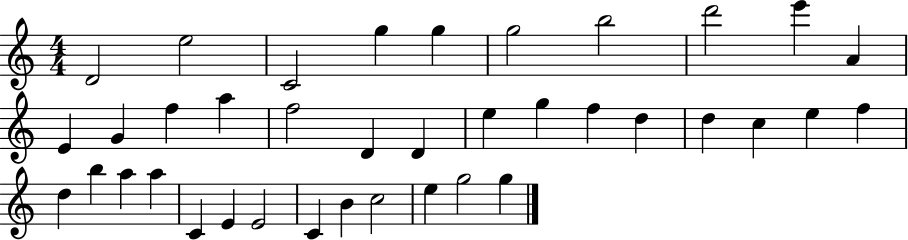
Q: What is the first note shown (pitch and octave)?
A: D4